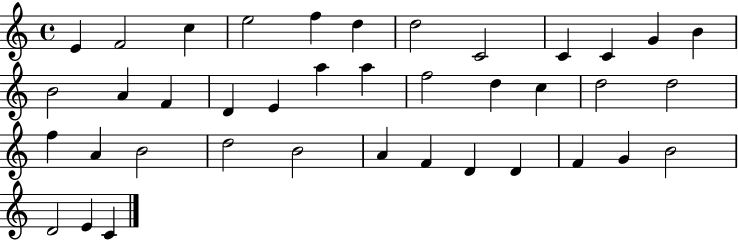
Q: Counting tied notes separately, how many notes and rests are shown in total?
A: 39